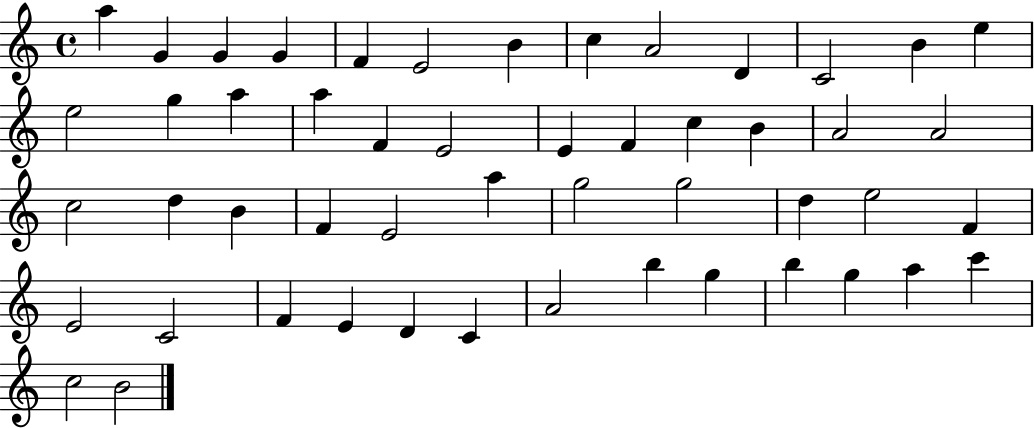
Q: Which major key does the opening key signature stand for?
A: C major